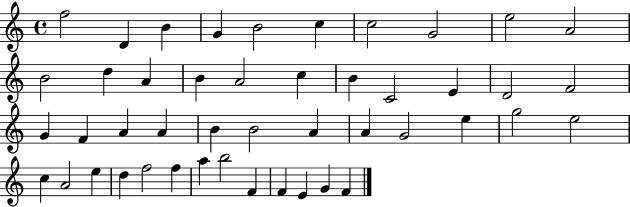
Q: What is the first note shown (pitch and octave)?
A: F5